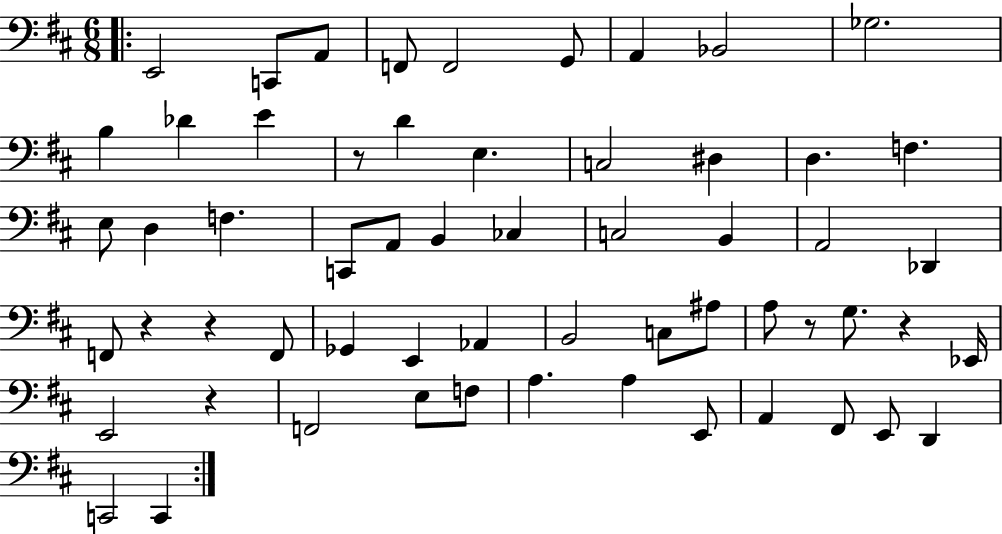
{
  \clef bass
  \numericTimeSignature
  \time 6/8
  \key d \major
  \repeat volta 2 { \bar ".|:" e,2 c,8 a,8 | f,8 f,2 g,8 | a,4 bes,2 | ges2. | \break b4 des'4 e'4 | r8 d'4 e4. | c2 dis4 | d4. f4. | \break e8 d4 f4. | c,8 a,8 b,4 ces4 | c2 b,4 | a,2 des,4 | \break f,8 r4 r4 f,8 | ges,4 e,4 aes,4 | b,2 c8 ais8 | a8 r8 g8. r4 ees,16 | \break e,2 r4 | f,2 e8 f8 | a4. a4 e,8 | a,4 fis,8 e,8 d,4 | \break c,2 c,4 | }
}